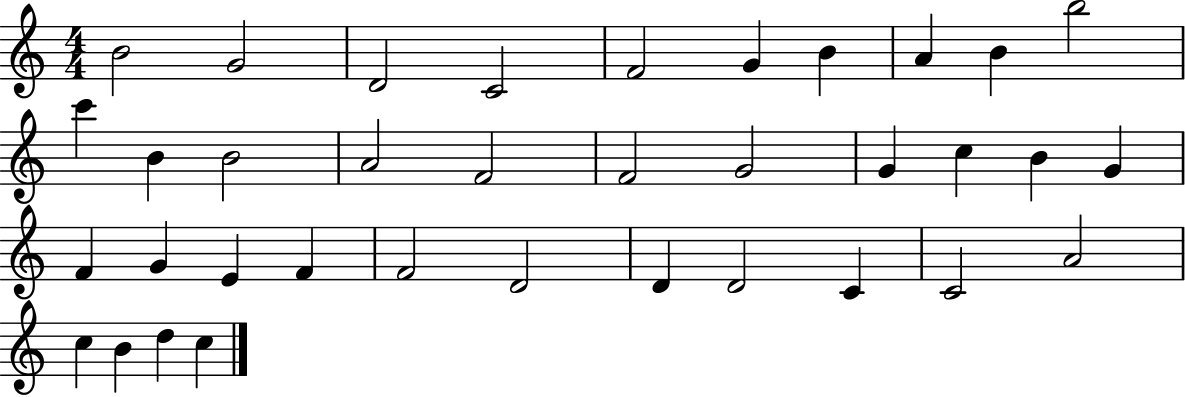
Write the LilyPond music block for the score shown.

{
  \clef treble
  \numericTimeSignature
  \time 4/4
  \key c \major
  b'2 g'2 | d'2 c'2 | f'2 g'4 b'4 | a'4 b'4 b''2 | \break c'''4 b'4 b'2 | a'2 f'2 | f'2 g'2 | g'4 c''4 b'4 g'4 | \break f'4 g'4 e'4 f'4 | f'2 d'2 | d'4 d'2 c'4 | c'2 a'2 | \break c''4 b'4 d''4 c''4 | \bar "|."
}